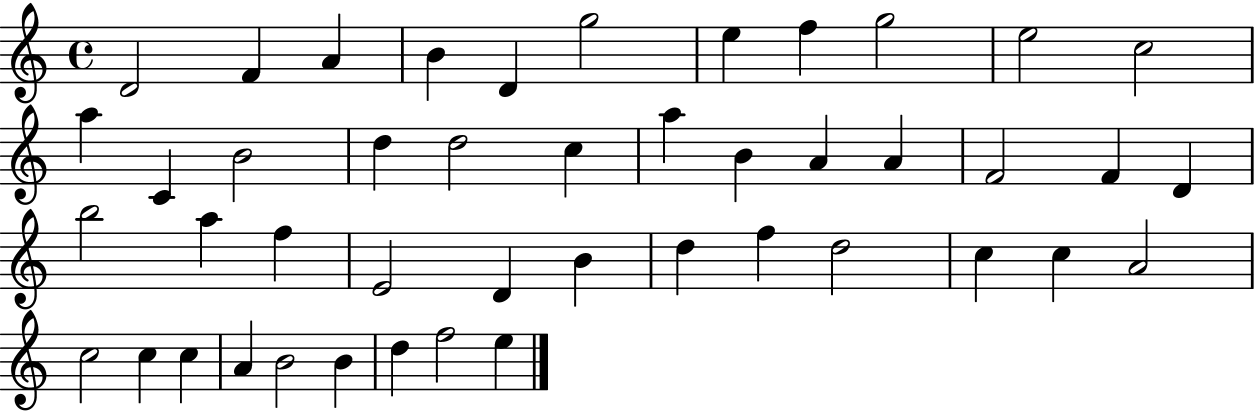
D4/h F4/q A4/q B4/q D4/q G5/h E5/q F5/q G5/h E5/h C5/h A5/q C4/q B4/h D5/q D5/h C5/q A5/q B4/q A4/q A4/q F4/h F4/q D4/q B5/h A5/q F5/q E4/h D4/q B4/q D5/q F5/q D5/h C5/q C5/q A4/h C5/h C5/q C5/q A4/q B4/h B4/q D5/q F5/h E5/q